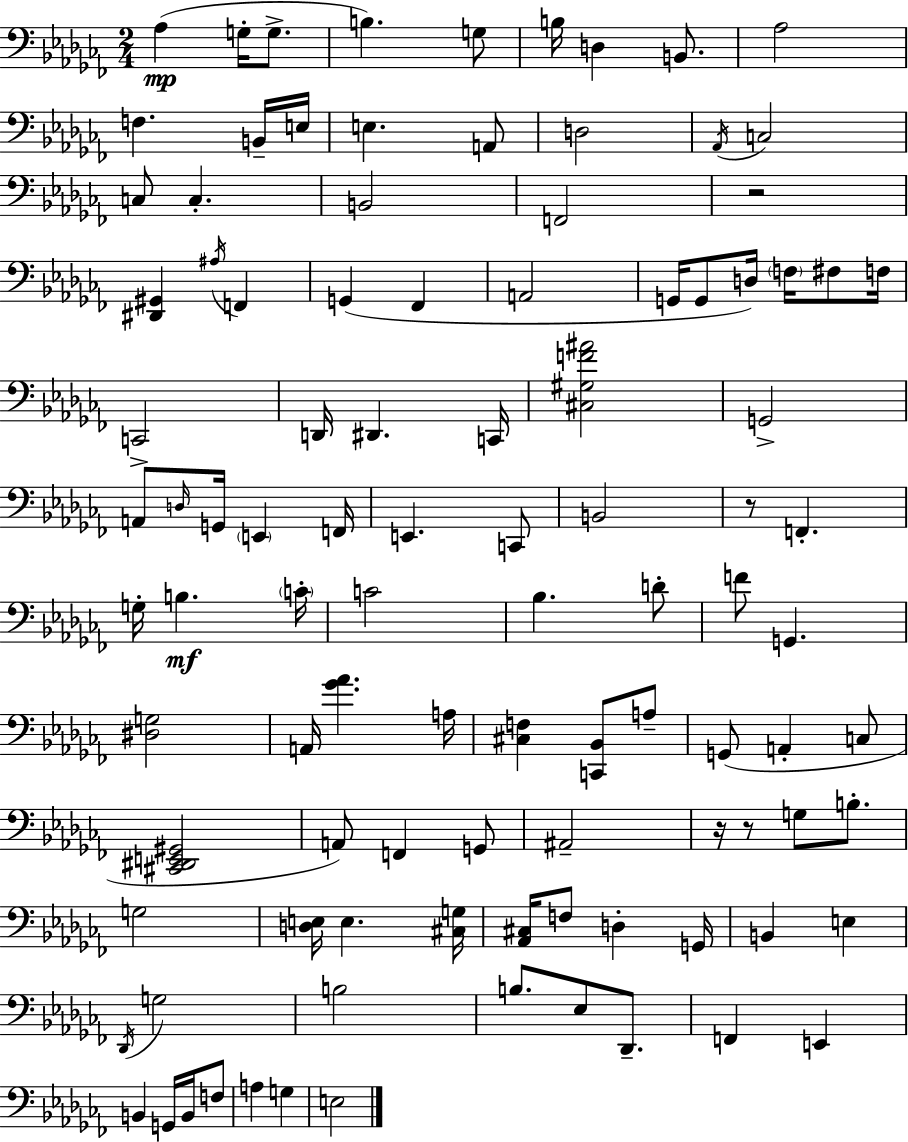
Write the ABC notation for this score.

X:1
T:
M:2/4
L:1/8
K:Abm clef=bass
(!mp!A,2 .=G,/2 !accent!=G,3/2 | =B,3) =G, | =B,/2 =D,2 =B,,3/2 | A,4 |
=F,3 !tenuto!=B,,/2 =E,/2 | =E,3 =A,, | =D,4 | {/A,,/2} =C,4 |
=C, .=C,3 | =B,,4 | =F,,4 | z4 |
[^D,,^G,,]2 {/^A,/2} =F,,2 | (=G,,2 F,,2 | =A,,4 | =G,,/2 =G,, =D,/2) =F,/2 ^F, =F,/2 |
!accent!=C,,4 | =D,,/2 ^D,,3 =C,,/2 | [^C,^G,=F^A]4 | !accent!=G,,4 |
=A,, {=D,/2} =G,,/2 =E,,2 =F,,/2 | =E,,3 =C,, | =B,,4 | z .=F,,3 |
.=G,/2 !mf!=B,3 .=C/2 | =C4 | B,3 .=D | =F =G,,3 |
[^D,=G,]4 | =A,,/2 [G_A]3 =A,/2 | [^C,=F,]2 [=C,,B,,] !tenuto!=A, | (=G,, .=A,,2 =C, |
[^C,,^D,,=E,,^G,,]4 | =A,,) =F,,2 =G,, | !tenuto!^A,,4 | z/2 z =G, .=B,3/2 |
=G,4 | [=D,=E,]/2 =E,3 [^C,=G,]/2 | [A,,^C,]/2 =F, .=D,2 =G,,/2 | =B,,2 =E,2 |
{/D,,/2} =G,4 | =B,4 | =B,3/2 E, !tenuto!D,,3/2 | =F,,2 =E,,2 |
=B,,2 =G,,/2 =B,,/2 =F, | =A,2 =G,2 | =E,4 |]